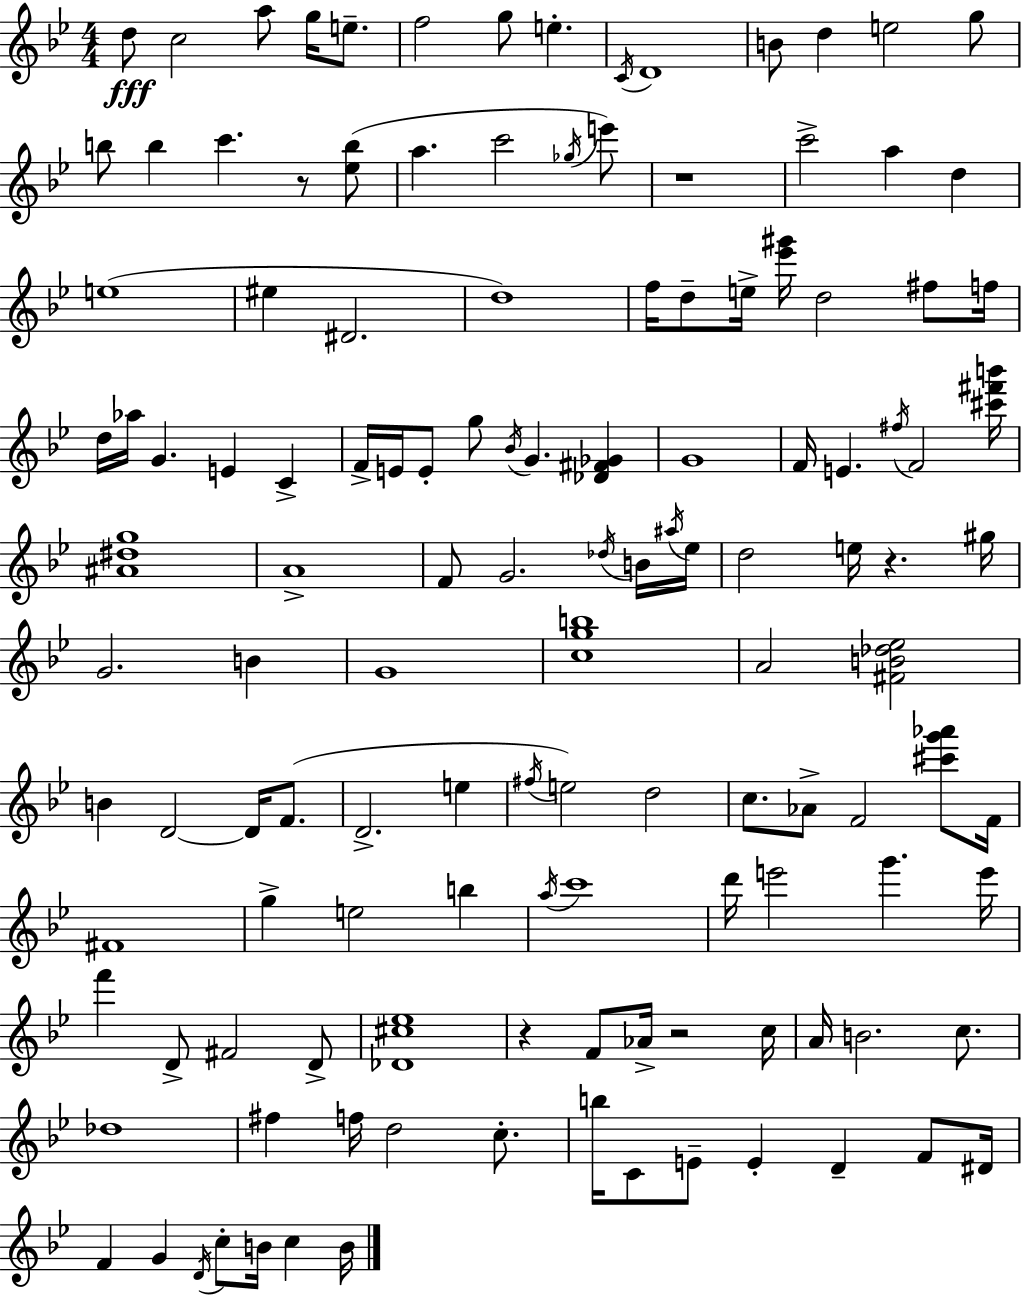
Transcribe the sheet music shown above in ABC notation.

X:1
T:
M:4/4
L:1/8
K:Bb
!fff!d c4 a g/2 !tenuto!=e3/2 | f4 g .=e3 | {/C/2} D8 | =B d2 =e4 g |
=b =b2 c'3 z ([e=b] | a3 c'4 {/_g/2} =e') | z8 | !accent!c'4 a2 d2 |
(=e8 | ^e2 ^D6 | d8) | f/2 !tenuto!d !accent!=e/2 [_e'^g']/2 d4 ^f =f/2 |
d/2 _a/2 G3 =E2 !accent!C2 | !accent!F/2 =E/2 .=E g {/B/2} G3 [_D^F_G]2 | G8 | F/2 =E3 {/^f/2} =F4 [^c'^f'=b']/2 |
[^A^dg]8 | !accent!A8 | F G6 {/_d/2} =B/2 {/^a/2} e/2 | d4 =e/2 z3 ^g/2 |
G6 =B2 | G8 | [cg=b]8 | A4 [^F=B_de]4 |
=B2 D4- D/2 (F3/2 | !accent!D6 =e2 | {/^f/2} =e4) d4 | c3/2 !accent!_A F4 [^c'g'_a'] F/2 |
^F8 | !accent!g2 =e4 =b2 | {/a/2} c'8 | d'/2 =e'4 g'3 =e'/2 |
f'2 !accent!D ^F4 !accent!D | [_D^ce]8 | z2 F !accent!_A/2 z4 c/2 | A/2 =B6 c3/2 |
_d8 | ^f2 =f/2 d4 .c3/2 | =b/2 C !tenuto!=E .=E2 !tenuto!D2 F ^D/2 | F2 G2 {/D/2} .c =B/2 c2 =B/2 |]